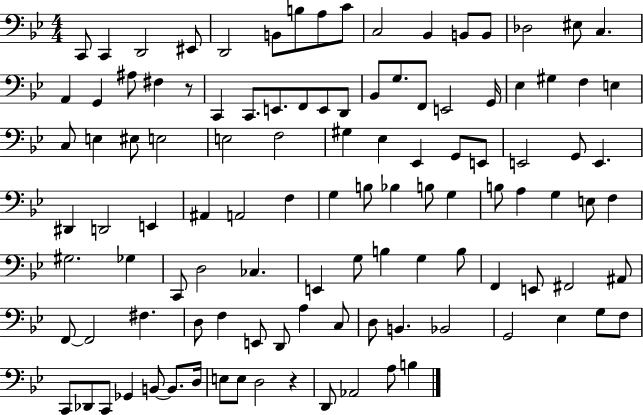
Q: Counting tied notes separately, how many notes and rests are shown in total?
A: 111